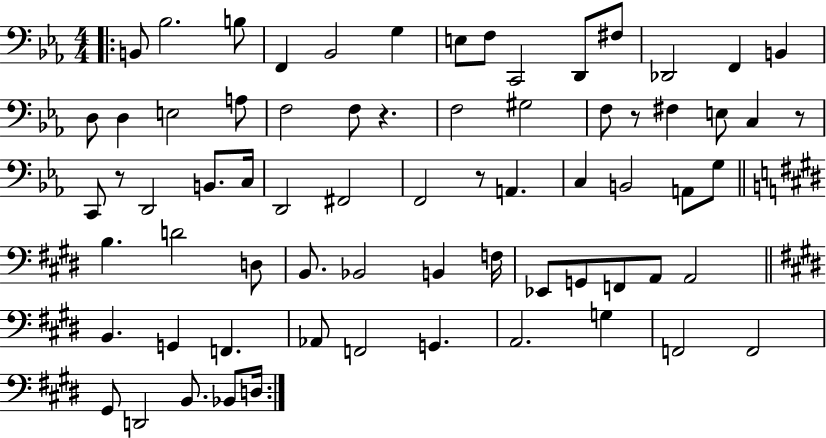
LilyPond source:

{
  \clef bass
  \numericTimeSignature
  \time 4/4
  \key ees \major
  \repeat volta 2 { \bar ".|:" b,8 bes2. b8 | f,4 bes,2 g4 | e8 f8 c,2 d,8 fis8 | des,2 f,4 b,4 | \break d8 d4 e2 a8 | f2 f8 r4. | f2 gis2 | f8 r8 fis4 e8 c4 r8 | \break c,8 r8 d,2 b,8. c16 | d,2 fis,2 | f,2 r8 a,4. | c4 b,2 a,8 g8 | \break \bar "||" \break \key e \major b4. d'2 d8 | b,8. bes,2 b,4 f16 | ees,8 g,8 f,8 a,8 a,2 | \bar "||" \break \key e \major b,4. g,4 f,4. | aes,8 f,2 g,4. | a,2. g4 | f,2 f,2 | \break gis,8 d,2 b,8. bes,8 d16 | }
}